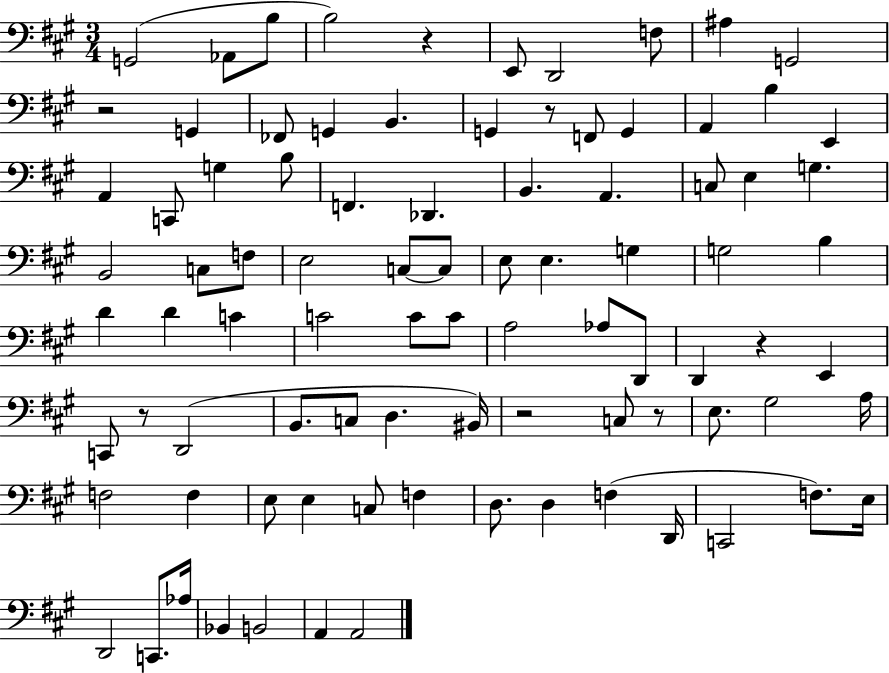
{
  \clef bass
  \numericTimeSignature
  \time 3/4
  \key a \major
  g,2( aes,8 b8 | b2) r4 | e,8 d,2 f8 | ais4 g,2 | \break r2 g,4 | fes,8 g,4 b,4. | g,4 r8 f,8 g,4 | a,4 b4 e,4 | \break a,4 c,8 g4 b8 | f,4. des,4. | b,4. a,4. | c8 e4 g4. | \break b,2 c8 f8 | e2 c8~ c8 | e8 e4. g4 | g2 b4 | \break d'4 d'4 c'4 | c'2 c'8 c'8 | a2 aes8 d,8 | d,4 r4 e,4 | \break c,8 r8 d,2( | b,8. c8 d4. bis,16) | r2 c8 r8 | e8. gis2 a16 | \break f2 f4 | e8 e4 c8 f4 | d8. d4 f4( d,16 | c,2 f8.) e16 | \break d,2 c,8. aes16 | bes,4 b,2 | a,4 a,2 | \bar "|."
}